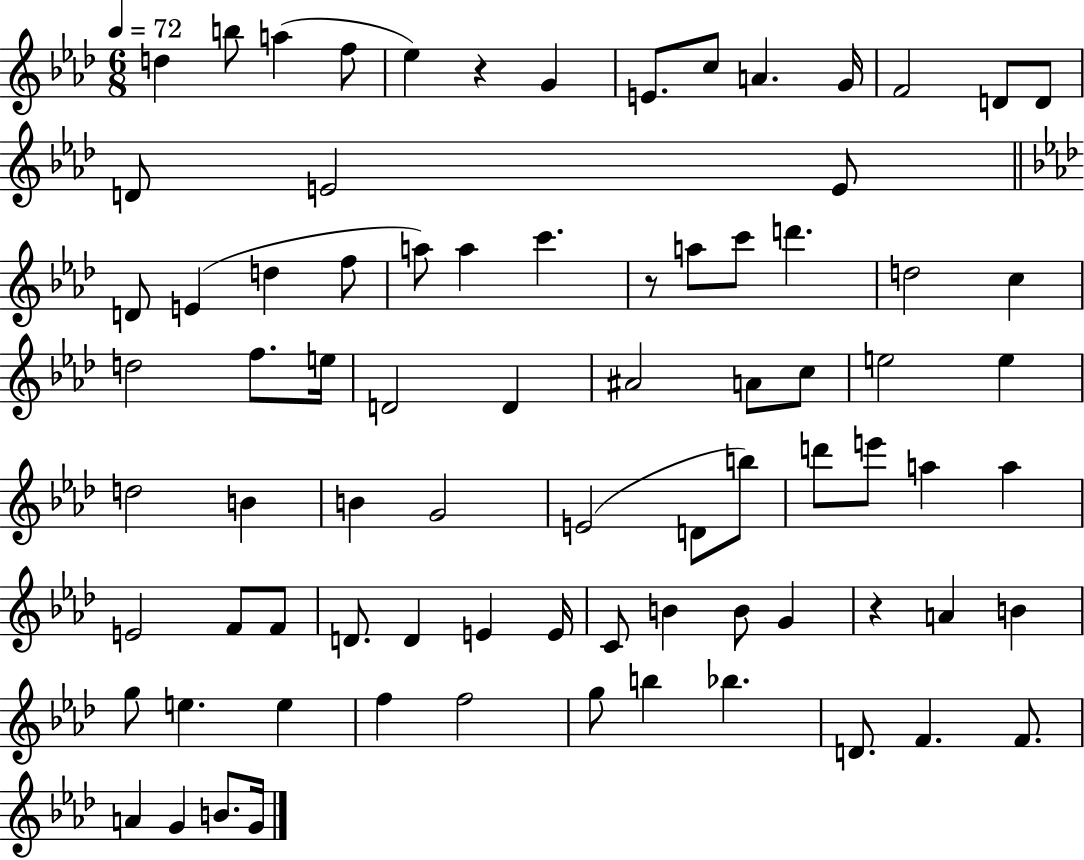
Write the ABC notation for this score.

X:1
T:
M:6/8
L:1/8
Q:1/4=72
K:Ab
=d2 =b (=a2 f | e2) z2 G2 | =E3/2 c =A3 G/2 | F4 =D =D |
=D =E4 =E ||
K:Ab
=D (=E2 =d2 f | =a) =a2 c'3 | z =a c' =d'3 | =d4 c2 |
=d4 f3/2 =e/2 | =D4 =D2 | ^A4 =A c | =e4 =e2 |
=d4 =B2 | =B2 G4 | (=E4 =D =b) | =d' =e' =a2 =a2 |
=E4 F F | =D3/2 =D2 =E2 =E/2 | C =B2 =B G2 | z2 =A2 =B2 |
g =e3 =e2 | f2 f4 | g =b2 _b3 | =D3/2 F3 F3/2 |
=A2 G2 =B3/2 G/2 |]